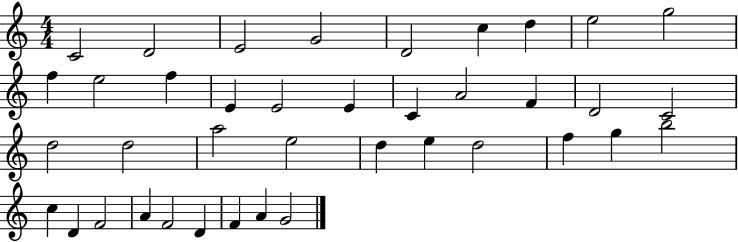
C4/h D4/h E4/h G4/h D4/h C5/q D5/q E5/h G5/h F5/q E5/h F5/q E4/q E4/h E4/q C4/q A4/h F4/q D4/h C4/h D5/h D5/h A5/h E5/h D5/q E5/q D5/h F5/q G5/q B5/h C5/q D4/q F4/h A4/q F4/h D4/q F4/q A4/q G4/h